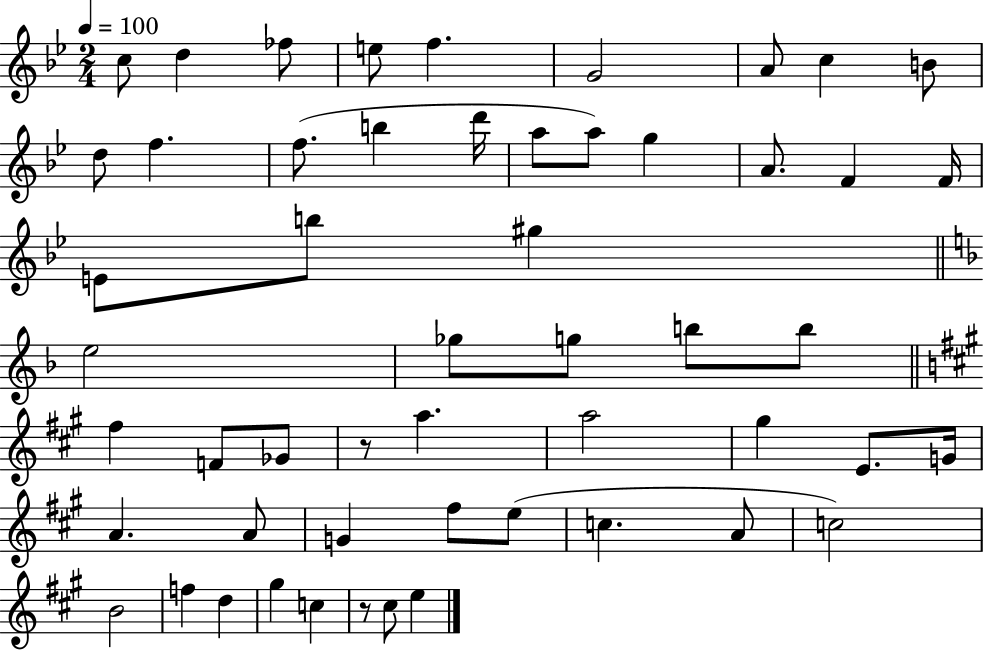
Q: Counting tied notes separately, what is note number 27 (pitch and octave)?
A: B5